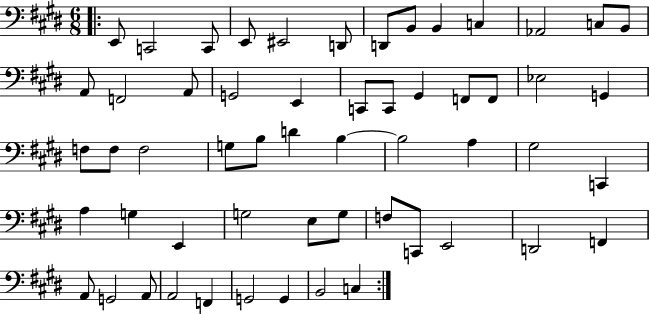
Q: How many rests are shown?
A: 0